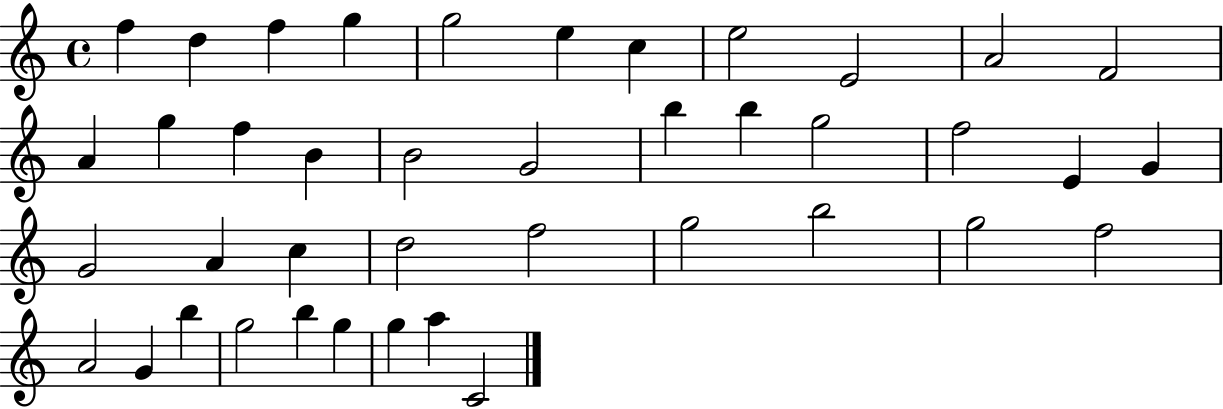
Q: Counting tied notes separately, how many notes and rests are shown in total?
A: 41